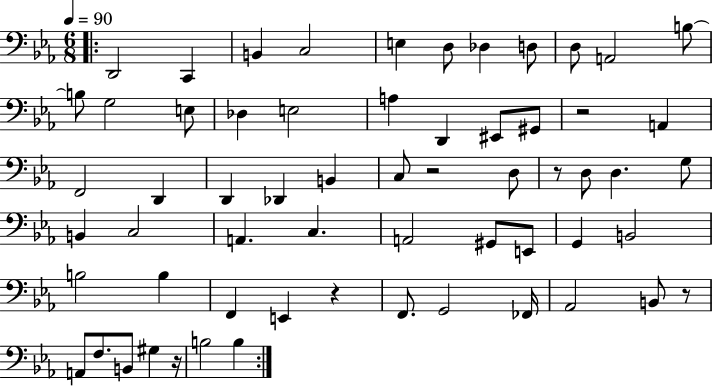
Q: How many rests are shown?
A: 6